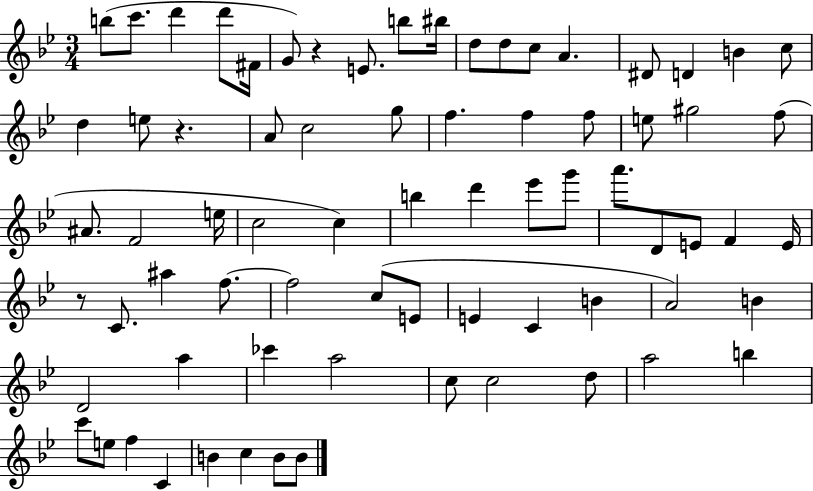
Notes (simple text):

B5/e C6/e. D6/q D6/e F#4/s G4/e R/q E4/e. B5/e B#5/s D5/e D5/e C5/e A4/q. D#4/e D4/q B4/q C5/e D5/q E5/e R/q. A4/e C5/h G5/e F5/q. F5/q F5/e E5/e G#5/h F5/e A#4/e. F4/h E5/s C5/h C5/q B5/q D6/q Eb6/e G6/e A6/e. D4/e E4/e F4/q E4/s R/e C4/e. A#5/q F5/e. F5/h C5/e E4/e E4/q C4/q B4/q A4/h B4/q D4/h A5/q Cb6/q A5/h C5/e C5/h D5/e A5/h B5/q C6/e E5/e F5/q C4/q B4/q C5/q B4/e B4/e